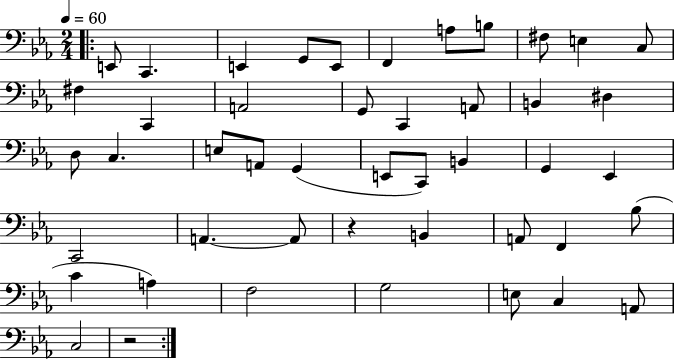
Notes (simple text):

E2/e C2/q. E2/q G2/e E2/e F2/q A3/e B3/e F#3/e E3/q C3/e F#3/q C2/q A2/h G2/e C2/q A2/e B2/q D#3/q D3/e C3/q. E3/e A2/e G2/q E2/e C2/e B2/q G2/q Eb2/q C2/h A2/q. A2/e R/q B2/q A2/e F2/q Bb3/e C4/q A3/q F3/h G3/h E3/e C3/q A2/e C3/h R/h